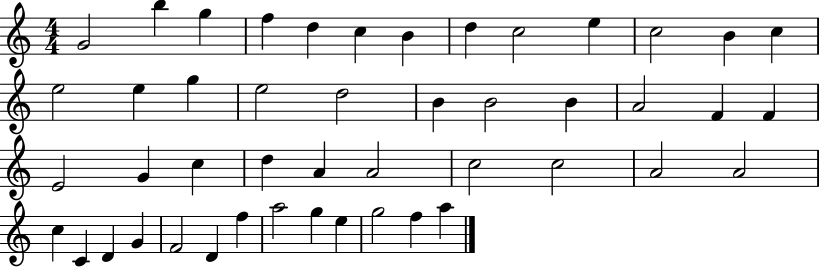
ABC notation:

X:1
T:
M:4/4
L:1/8
K:C
G4 b2 g2 | f2 d2 c2 B2 | d2 c4 e2 | c4 B2 c2 |
e4 e2 g2 | e4 d4 | B2 B4 B2 | A4 F2 F2 |
E4 G2 c2 | d2 A2 A4 | c4 c4 | A4 A4 |
c2 C2 D2 G2 | F4 D2 f2 | a4 g2 e2 | g4 f2 a2 |]